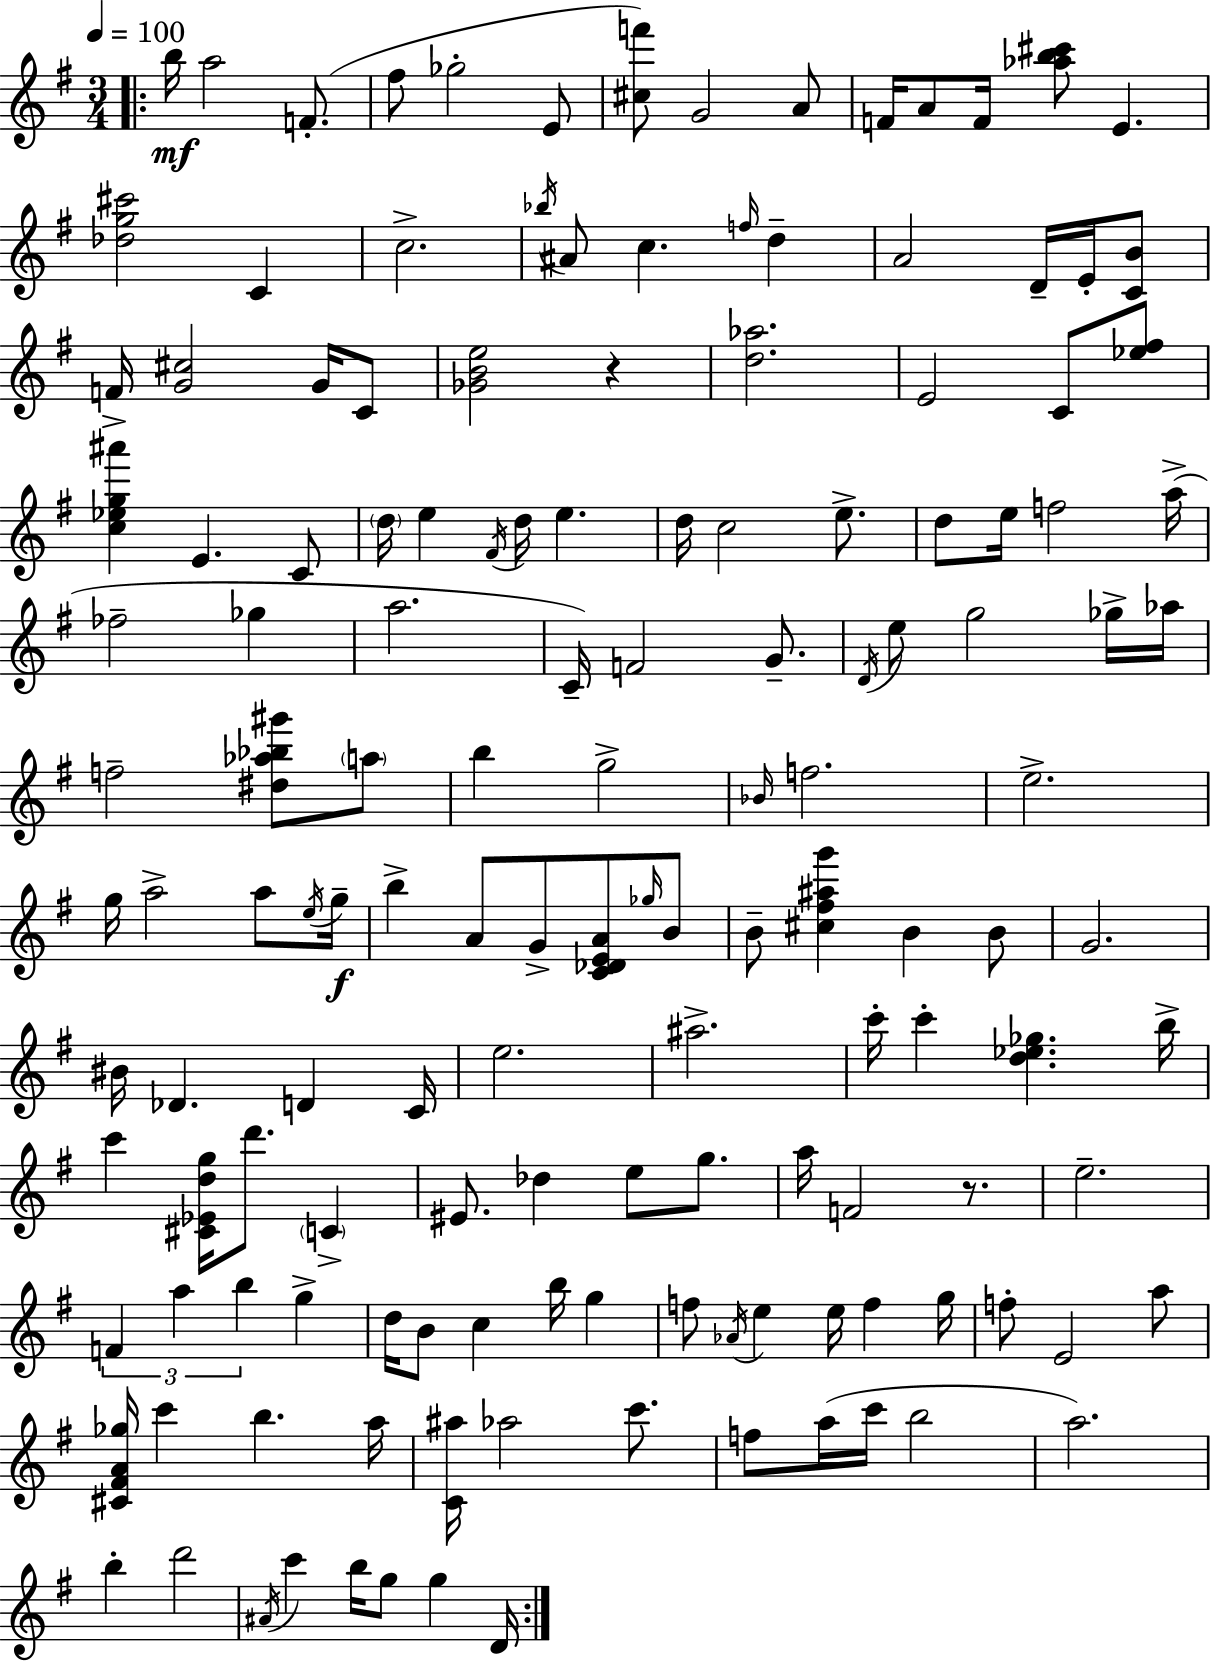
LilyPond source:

{
  \clef treble
  \numericTimeSignature
  \time 3/4
  \key e \minor
  \tempo 4 = 100
  \repeat volta 2 { \bar ".|:" b''16\mf a''2 f'8.-.( | fis''8 ges''2-. e'8 | <cis'' f'''>8) g'2 a'8 | f'16 a'8 f'16 <aes'' b'' cis'''>8 e'4. | \break <des'' g'' cis'''>2 c'4 | c''2.-> | \acciaccatura { bes''16 } ais'8 c''4. \grace { f''16 } d''4-- | a'2 d'16-- e'16-. <c' b'>8 | \break f'16-> <g' cis''>2 g'16 c'8 | <ges' b' e''>2 r4 | <d'' aes''>2. | e'2 c'8 <ees'' fis''>8 | \break <c'' ees'' g'' ais'''>4 e'4. c'8 | \parenthesize d''16 e''4 \acciaccatura { fis'16 } d''16 e''4. | d''16 c''2 e''8.-> | d''8 e''16 f''2 a''16->( | \break fes''2-- ges''4 | a''2. | c'16--) f'2 g'8.-- | \acciaccatura { d'16 } e''8 g''2 ges''16-> aes''16 | \break f''2-- <dis'' aes'' bes'' gis'''>8 \parenthesize a''8 | b''4 g''2-> | \grace { bes'16 } f''2. | e''2.-> | \break g''16 a''2-> a''8 \acciaccatura { e''16 }\f g''16-- | b''4-> a'8 g'8-> <c' des' e' a'>8 \grace { ges''16 } b'8 | b'8-- <cis'' fis'' ais'' g'''>4 b'4 b'8 | g'2. | \break bis'16 des'4. d'4 c'16 | e''2. | ais''2.-> | c'''16-. c'''4-. <d'' ees'' ges''>4. b''16-> | \break c'''4 <cis' ees' d'' g''>16 d'''8. \parenthesize c'4-> | eis'8. des''4 e''8 g''8. | a''16 f'2 r8. | e''2.-- | \break \tuplet 3/2 { f'4 a''4 b''4 } g''4-> | d''16 b'8 c''4 b''16 g''4 | f''8 \acciaccatura { aes'16 } e''4 e''16 f''4 g''16 | f''8-. e'2 a''8 | \break <cis' fis' a' ges''>16 c'''4 b''4. a''16 | <c' ais''>16 aes''2 c'''8. | f''8 a''16( c'''16 b''2 | a''2.) | \break b''4-. d'''2 | \acciaccatura { ais'16 } c'''4 b''16 g''8 g''4 d'16 | }
}